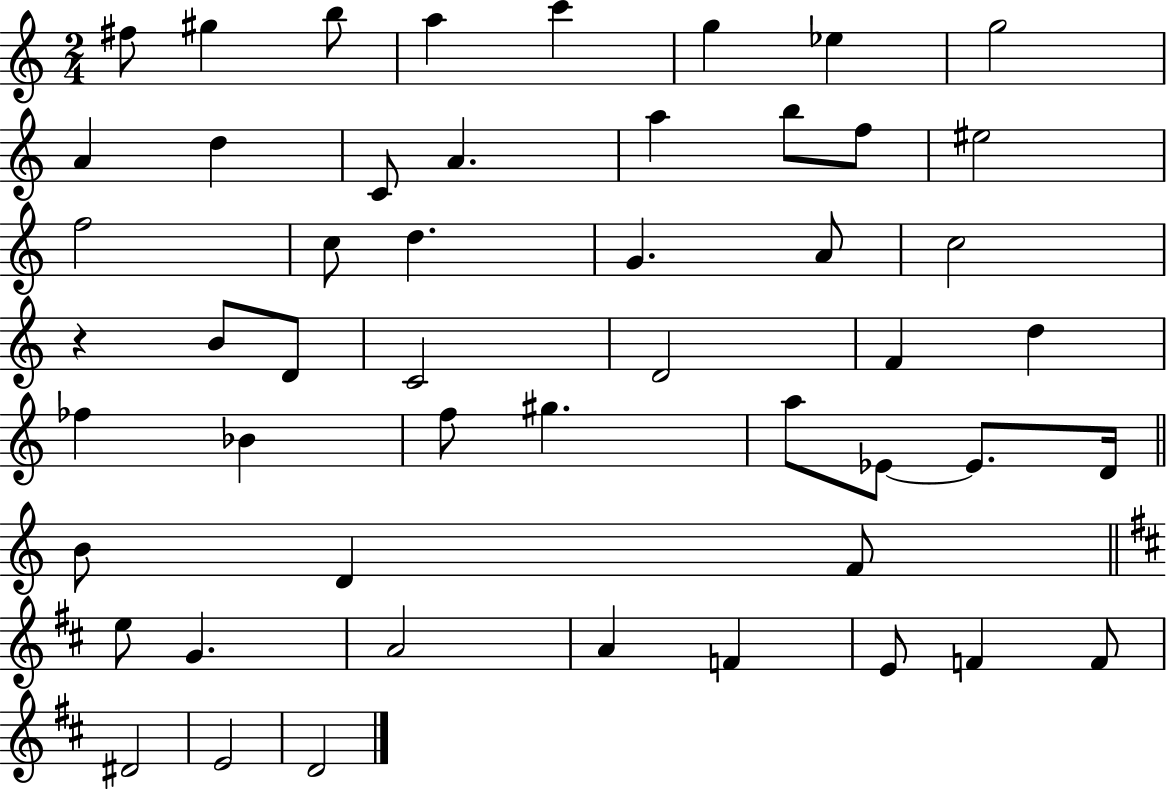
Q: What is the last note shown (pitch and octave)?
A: D4